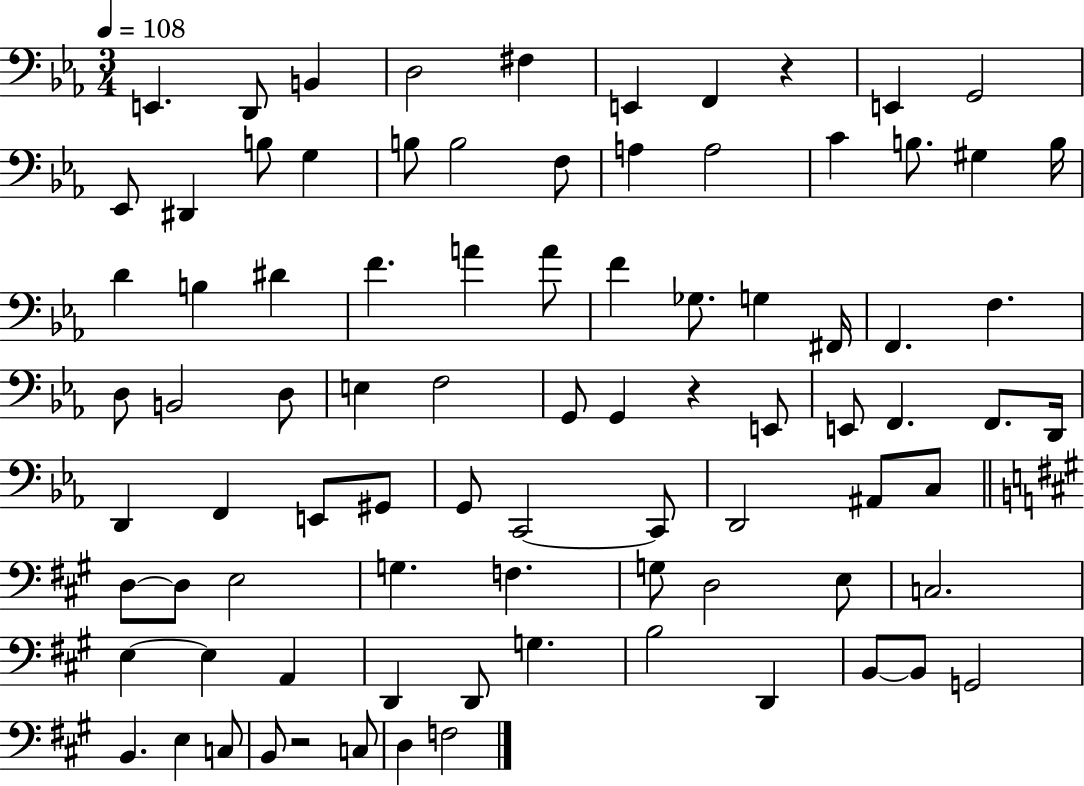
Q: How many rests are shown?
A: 3